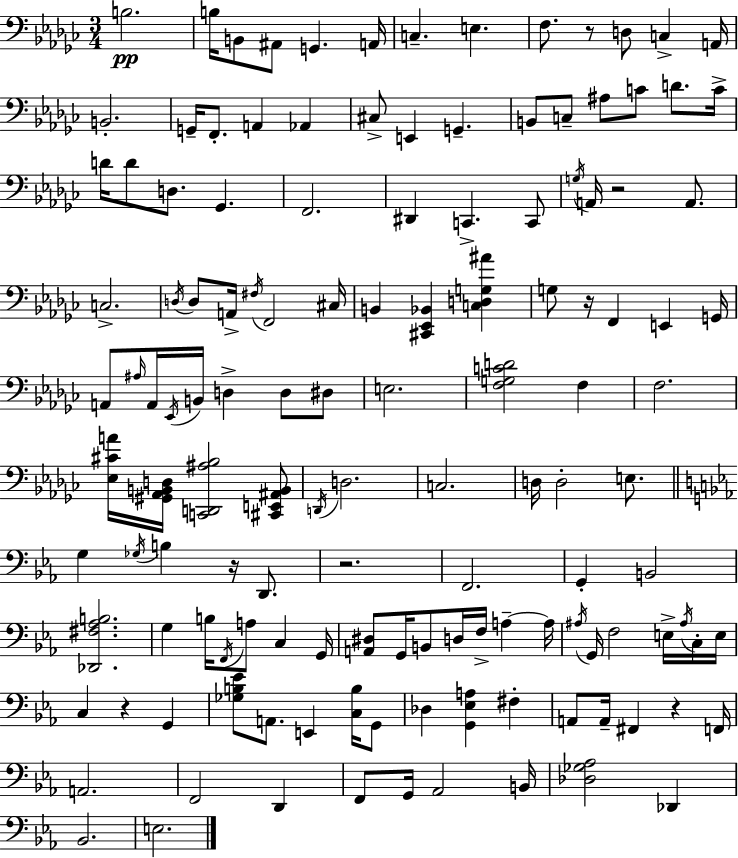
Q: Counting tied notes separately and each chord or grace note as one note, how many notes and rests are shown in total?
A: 133